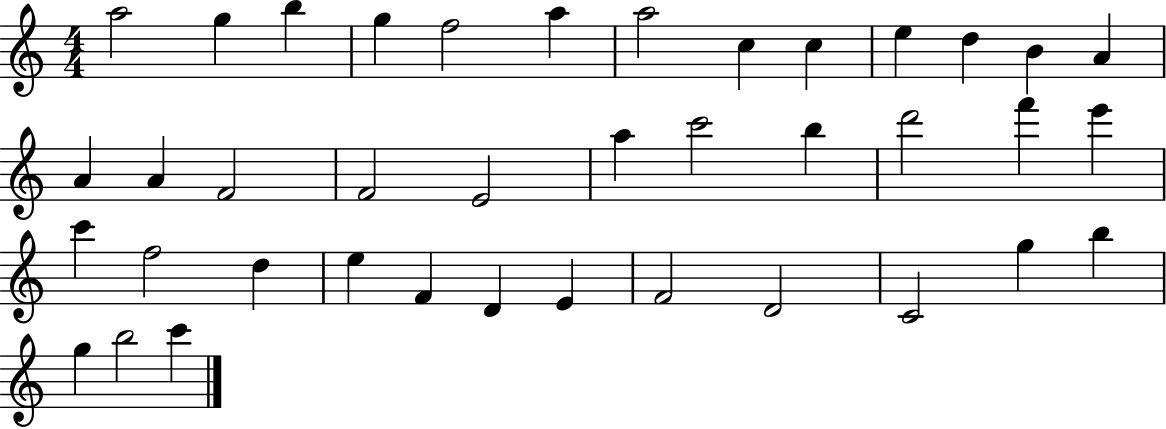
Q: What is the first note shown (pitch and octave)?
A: A5